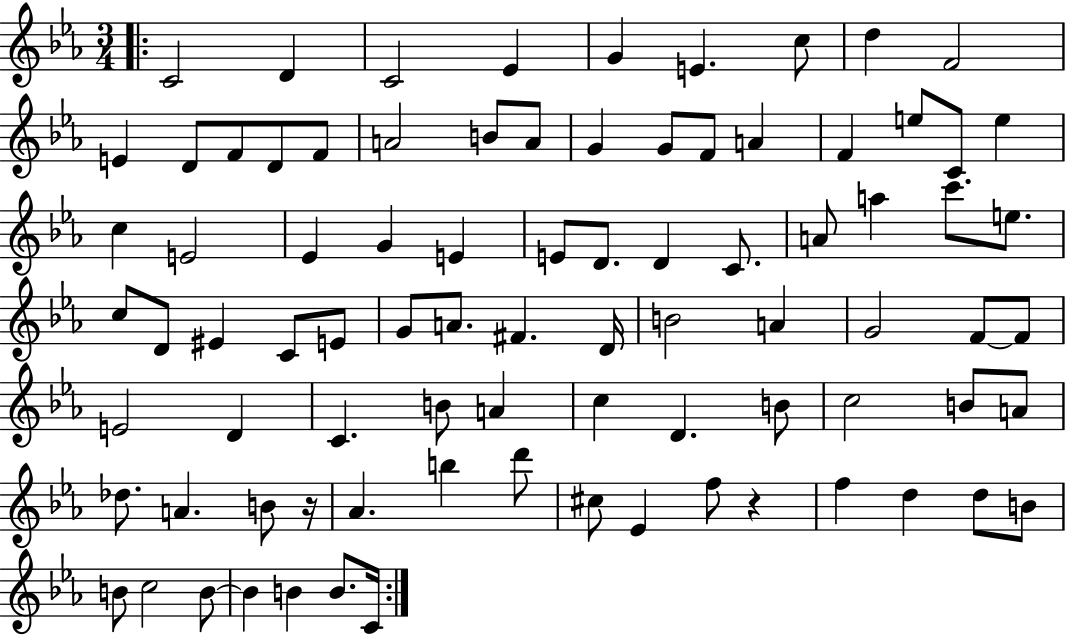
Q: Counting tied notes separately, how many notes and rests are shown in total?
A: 85